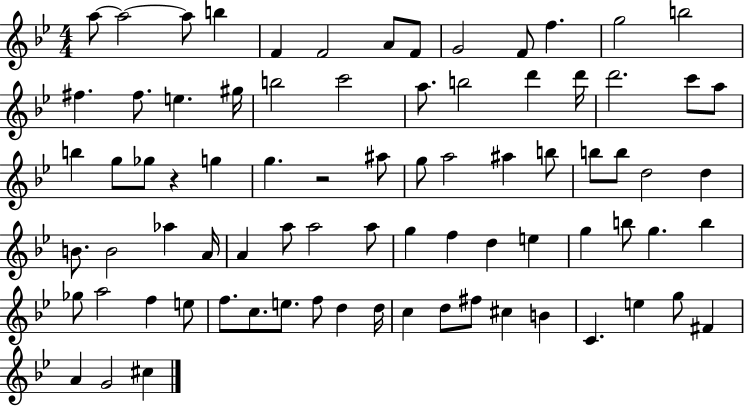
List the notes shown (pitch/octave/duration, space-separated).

A5/e A5/h A5/e B5/q F4/q F4/h A4/e F4/e G4/h F4/e F5/q. G5/h B5/h F#5/q. F#5/e. E5/q. G#5/s B5/h C6/h A5/e. B5/h D6/q D6/s D6/h. C6/e A5/e B5/q G5/e Gb5/e R/q G5/q G5/q. R/h A#5/e G5/e A5/h A#5/q B5/e B5/e B5/e D5/h D5/q B4/e. B4/h Ab5/q A4/s A4/q A5/e A5/h A5/e G5/q F5/q D5/q E5/q G5/q B5/e G5/q. B5/q Gb5/e A5/h F5/q E5/e F5/e. C5/e. E5/e. F5/e D5/q D5/s C5/q D5/e F#5/e C#5/q B4/q C4/q. E5/q G5/e F#4/q A4/q G4/h C#5/q